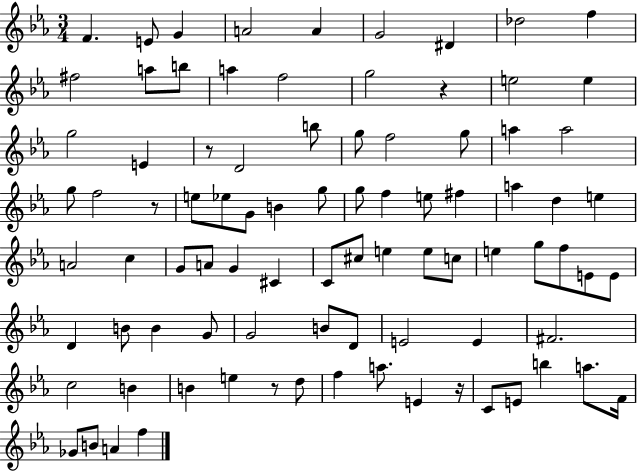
{
  \clef treble
  \numericTimeSignature
  \time 3/4
  \key ees \major
  f'4. e'8 g'4 | a'2 a'4 | g'2 dis'4 | des''2 f''4 | \break fis''2 a''8 b''8 | a''4 f''2 | g''2 r4 | e''2 e''4 | \break g''2 e'4 | r8 d'2 b''8 | g''8 f''2 g''8 | a''4 a''2 | \break g''8 f''2 r8 | e''8 ees''8 g'8 b'4 g''8 | g''8 f''4 e''8 fis''4 | a''4 d''4 e''4 | \break a'2 c''4 | g'8 a'8 g'4 cis'4 | c'8 cis''8 e''4 e''8 c''8 | e''4 g''8 f''8 e'8 e'8 | \break d'4 b'8 b'4 g'8 | g'2 b'8 d'8 | e'2 e'4 | fis'2. | \break c''2 b'4 | b'4 e''4 r8 d''8 | f''4 a''8. e'4 r16 | c'8 e'8 b''4 a''8. f'16 | \break ges'8 b'8 a'4 f''4 | \bar "|."
}